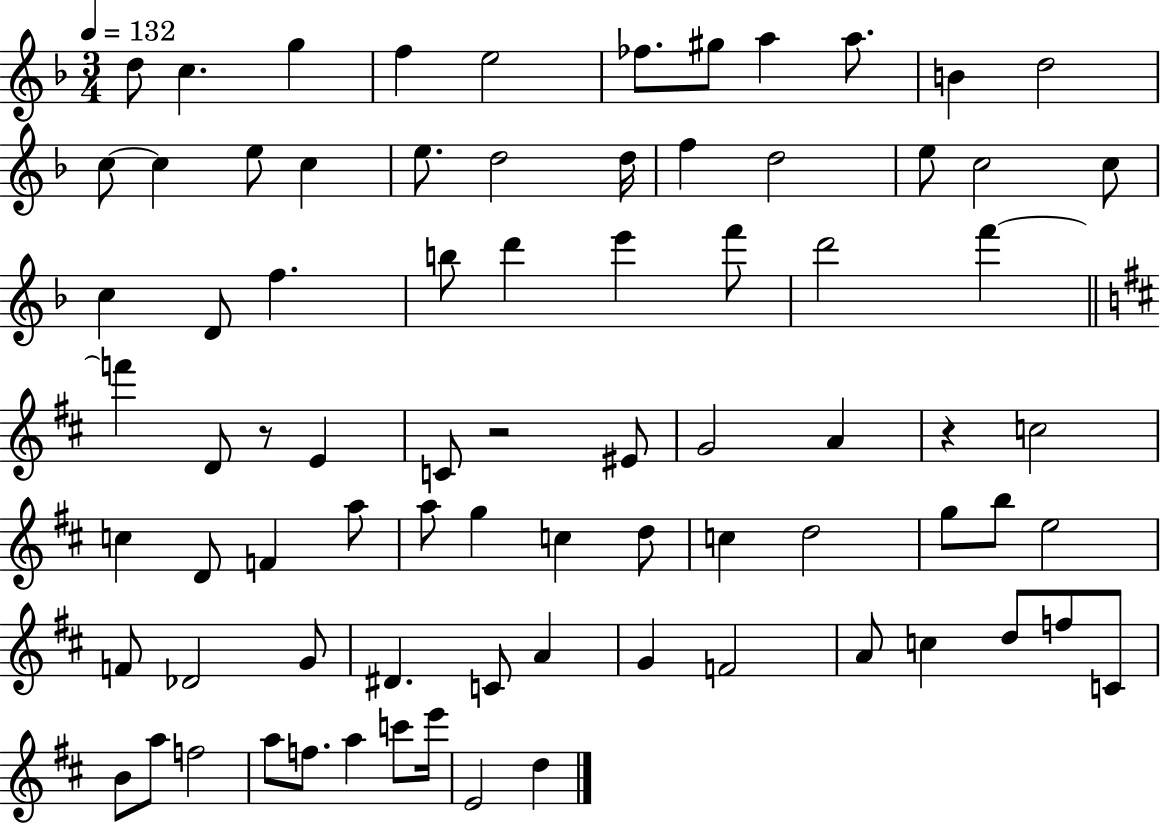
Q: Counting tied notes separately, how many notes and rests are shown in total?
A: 79